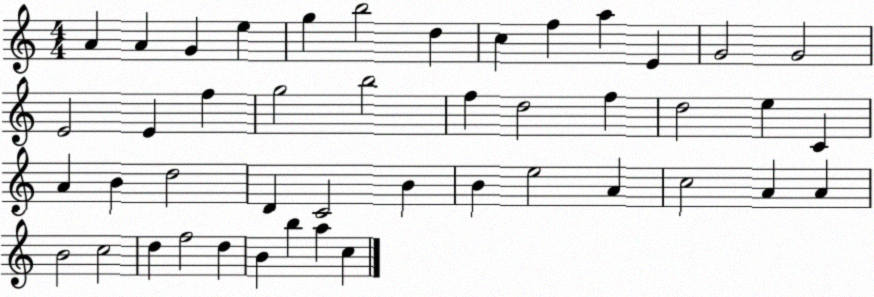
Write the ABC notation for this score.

X:1
T:
M:4/4
L:1/8
K:C
A2 A2 G2 e2 | g2 b4 d2 | c2 f2 a2 E2 | G4 G4 |
E4 E2 f2 | g4 b4 | f2 d4 f2 | d4 e2 C2 |
A2 B2 d4 | D2 C4 B2 | B2 e4 A2 | c4 A2 A2 |
B4 c4 | d2 f4 d2 | B2 b2 a2 c2 |]